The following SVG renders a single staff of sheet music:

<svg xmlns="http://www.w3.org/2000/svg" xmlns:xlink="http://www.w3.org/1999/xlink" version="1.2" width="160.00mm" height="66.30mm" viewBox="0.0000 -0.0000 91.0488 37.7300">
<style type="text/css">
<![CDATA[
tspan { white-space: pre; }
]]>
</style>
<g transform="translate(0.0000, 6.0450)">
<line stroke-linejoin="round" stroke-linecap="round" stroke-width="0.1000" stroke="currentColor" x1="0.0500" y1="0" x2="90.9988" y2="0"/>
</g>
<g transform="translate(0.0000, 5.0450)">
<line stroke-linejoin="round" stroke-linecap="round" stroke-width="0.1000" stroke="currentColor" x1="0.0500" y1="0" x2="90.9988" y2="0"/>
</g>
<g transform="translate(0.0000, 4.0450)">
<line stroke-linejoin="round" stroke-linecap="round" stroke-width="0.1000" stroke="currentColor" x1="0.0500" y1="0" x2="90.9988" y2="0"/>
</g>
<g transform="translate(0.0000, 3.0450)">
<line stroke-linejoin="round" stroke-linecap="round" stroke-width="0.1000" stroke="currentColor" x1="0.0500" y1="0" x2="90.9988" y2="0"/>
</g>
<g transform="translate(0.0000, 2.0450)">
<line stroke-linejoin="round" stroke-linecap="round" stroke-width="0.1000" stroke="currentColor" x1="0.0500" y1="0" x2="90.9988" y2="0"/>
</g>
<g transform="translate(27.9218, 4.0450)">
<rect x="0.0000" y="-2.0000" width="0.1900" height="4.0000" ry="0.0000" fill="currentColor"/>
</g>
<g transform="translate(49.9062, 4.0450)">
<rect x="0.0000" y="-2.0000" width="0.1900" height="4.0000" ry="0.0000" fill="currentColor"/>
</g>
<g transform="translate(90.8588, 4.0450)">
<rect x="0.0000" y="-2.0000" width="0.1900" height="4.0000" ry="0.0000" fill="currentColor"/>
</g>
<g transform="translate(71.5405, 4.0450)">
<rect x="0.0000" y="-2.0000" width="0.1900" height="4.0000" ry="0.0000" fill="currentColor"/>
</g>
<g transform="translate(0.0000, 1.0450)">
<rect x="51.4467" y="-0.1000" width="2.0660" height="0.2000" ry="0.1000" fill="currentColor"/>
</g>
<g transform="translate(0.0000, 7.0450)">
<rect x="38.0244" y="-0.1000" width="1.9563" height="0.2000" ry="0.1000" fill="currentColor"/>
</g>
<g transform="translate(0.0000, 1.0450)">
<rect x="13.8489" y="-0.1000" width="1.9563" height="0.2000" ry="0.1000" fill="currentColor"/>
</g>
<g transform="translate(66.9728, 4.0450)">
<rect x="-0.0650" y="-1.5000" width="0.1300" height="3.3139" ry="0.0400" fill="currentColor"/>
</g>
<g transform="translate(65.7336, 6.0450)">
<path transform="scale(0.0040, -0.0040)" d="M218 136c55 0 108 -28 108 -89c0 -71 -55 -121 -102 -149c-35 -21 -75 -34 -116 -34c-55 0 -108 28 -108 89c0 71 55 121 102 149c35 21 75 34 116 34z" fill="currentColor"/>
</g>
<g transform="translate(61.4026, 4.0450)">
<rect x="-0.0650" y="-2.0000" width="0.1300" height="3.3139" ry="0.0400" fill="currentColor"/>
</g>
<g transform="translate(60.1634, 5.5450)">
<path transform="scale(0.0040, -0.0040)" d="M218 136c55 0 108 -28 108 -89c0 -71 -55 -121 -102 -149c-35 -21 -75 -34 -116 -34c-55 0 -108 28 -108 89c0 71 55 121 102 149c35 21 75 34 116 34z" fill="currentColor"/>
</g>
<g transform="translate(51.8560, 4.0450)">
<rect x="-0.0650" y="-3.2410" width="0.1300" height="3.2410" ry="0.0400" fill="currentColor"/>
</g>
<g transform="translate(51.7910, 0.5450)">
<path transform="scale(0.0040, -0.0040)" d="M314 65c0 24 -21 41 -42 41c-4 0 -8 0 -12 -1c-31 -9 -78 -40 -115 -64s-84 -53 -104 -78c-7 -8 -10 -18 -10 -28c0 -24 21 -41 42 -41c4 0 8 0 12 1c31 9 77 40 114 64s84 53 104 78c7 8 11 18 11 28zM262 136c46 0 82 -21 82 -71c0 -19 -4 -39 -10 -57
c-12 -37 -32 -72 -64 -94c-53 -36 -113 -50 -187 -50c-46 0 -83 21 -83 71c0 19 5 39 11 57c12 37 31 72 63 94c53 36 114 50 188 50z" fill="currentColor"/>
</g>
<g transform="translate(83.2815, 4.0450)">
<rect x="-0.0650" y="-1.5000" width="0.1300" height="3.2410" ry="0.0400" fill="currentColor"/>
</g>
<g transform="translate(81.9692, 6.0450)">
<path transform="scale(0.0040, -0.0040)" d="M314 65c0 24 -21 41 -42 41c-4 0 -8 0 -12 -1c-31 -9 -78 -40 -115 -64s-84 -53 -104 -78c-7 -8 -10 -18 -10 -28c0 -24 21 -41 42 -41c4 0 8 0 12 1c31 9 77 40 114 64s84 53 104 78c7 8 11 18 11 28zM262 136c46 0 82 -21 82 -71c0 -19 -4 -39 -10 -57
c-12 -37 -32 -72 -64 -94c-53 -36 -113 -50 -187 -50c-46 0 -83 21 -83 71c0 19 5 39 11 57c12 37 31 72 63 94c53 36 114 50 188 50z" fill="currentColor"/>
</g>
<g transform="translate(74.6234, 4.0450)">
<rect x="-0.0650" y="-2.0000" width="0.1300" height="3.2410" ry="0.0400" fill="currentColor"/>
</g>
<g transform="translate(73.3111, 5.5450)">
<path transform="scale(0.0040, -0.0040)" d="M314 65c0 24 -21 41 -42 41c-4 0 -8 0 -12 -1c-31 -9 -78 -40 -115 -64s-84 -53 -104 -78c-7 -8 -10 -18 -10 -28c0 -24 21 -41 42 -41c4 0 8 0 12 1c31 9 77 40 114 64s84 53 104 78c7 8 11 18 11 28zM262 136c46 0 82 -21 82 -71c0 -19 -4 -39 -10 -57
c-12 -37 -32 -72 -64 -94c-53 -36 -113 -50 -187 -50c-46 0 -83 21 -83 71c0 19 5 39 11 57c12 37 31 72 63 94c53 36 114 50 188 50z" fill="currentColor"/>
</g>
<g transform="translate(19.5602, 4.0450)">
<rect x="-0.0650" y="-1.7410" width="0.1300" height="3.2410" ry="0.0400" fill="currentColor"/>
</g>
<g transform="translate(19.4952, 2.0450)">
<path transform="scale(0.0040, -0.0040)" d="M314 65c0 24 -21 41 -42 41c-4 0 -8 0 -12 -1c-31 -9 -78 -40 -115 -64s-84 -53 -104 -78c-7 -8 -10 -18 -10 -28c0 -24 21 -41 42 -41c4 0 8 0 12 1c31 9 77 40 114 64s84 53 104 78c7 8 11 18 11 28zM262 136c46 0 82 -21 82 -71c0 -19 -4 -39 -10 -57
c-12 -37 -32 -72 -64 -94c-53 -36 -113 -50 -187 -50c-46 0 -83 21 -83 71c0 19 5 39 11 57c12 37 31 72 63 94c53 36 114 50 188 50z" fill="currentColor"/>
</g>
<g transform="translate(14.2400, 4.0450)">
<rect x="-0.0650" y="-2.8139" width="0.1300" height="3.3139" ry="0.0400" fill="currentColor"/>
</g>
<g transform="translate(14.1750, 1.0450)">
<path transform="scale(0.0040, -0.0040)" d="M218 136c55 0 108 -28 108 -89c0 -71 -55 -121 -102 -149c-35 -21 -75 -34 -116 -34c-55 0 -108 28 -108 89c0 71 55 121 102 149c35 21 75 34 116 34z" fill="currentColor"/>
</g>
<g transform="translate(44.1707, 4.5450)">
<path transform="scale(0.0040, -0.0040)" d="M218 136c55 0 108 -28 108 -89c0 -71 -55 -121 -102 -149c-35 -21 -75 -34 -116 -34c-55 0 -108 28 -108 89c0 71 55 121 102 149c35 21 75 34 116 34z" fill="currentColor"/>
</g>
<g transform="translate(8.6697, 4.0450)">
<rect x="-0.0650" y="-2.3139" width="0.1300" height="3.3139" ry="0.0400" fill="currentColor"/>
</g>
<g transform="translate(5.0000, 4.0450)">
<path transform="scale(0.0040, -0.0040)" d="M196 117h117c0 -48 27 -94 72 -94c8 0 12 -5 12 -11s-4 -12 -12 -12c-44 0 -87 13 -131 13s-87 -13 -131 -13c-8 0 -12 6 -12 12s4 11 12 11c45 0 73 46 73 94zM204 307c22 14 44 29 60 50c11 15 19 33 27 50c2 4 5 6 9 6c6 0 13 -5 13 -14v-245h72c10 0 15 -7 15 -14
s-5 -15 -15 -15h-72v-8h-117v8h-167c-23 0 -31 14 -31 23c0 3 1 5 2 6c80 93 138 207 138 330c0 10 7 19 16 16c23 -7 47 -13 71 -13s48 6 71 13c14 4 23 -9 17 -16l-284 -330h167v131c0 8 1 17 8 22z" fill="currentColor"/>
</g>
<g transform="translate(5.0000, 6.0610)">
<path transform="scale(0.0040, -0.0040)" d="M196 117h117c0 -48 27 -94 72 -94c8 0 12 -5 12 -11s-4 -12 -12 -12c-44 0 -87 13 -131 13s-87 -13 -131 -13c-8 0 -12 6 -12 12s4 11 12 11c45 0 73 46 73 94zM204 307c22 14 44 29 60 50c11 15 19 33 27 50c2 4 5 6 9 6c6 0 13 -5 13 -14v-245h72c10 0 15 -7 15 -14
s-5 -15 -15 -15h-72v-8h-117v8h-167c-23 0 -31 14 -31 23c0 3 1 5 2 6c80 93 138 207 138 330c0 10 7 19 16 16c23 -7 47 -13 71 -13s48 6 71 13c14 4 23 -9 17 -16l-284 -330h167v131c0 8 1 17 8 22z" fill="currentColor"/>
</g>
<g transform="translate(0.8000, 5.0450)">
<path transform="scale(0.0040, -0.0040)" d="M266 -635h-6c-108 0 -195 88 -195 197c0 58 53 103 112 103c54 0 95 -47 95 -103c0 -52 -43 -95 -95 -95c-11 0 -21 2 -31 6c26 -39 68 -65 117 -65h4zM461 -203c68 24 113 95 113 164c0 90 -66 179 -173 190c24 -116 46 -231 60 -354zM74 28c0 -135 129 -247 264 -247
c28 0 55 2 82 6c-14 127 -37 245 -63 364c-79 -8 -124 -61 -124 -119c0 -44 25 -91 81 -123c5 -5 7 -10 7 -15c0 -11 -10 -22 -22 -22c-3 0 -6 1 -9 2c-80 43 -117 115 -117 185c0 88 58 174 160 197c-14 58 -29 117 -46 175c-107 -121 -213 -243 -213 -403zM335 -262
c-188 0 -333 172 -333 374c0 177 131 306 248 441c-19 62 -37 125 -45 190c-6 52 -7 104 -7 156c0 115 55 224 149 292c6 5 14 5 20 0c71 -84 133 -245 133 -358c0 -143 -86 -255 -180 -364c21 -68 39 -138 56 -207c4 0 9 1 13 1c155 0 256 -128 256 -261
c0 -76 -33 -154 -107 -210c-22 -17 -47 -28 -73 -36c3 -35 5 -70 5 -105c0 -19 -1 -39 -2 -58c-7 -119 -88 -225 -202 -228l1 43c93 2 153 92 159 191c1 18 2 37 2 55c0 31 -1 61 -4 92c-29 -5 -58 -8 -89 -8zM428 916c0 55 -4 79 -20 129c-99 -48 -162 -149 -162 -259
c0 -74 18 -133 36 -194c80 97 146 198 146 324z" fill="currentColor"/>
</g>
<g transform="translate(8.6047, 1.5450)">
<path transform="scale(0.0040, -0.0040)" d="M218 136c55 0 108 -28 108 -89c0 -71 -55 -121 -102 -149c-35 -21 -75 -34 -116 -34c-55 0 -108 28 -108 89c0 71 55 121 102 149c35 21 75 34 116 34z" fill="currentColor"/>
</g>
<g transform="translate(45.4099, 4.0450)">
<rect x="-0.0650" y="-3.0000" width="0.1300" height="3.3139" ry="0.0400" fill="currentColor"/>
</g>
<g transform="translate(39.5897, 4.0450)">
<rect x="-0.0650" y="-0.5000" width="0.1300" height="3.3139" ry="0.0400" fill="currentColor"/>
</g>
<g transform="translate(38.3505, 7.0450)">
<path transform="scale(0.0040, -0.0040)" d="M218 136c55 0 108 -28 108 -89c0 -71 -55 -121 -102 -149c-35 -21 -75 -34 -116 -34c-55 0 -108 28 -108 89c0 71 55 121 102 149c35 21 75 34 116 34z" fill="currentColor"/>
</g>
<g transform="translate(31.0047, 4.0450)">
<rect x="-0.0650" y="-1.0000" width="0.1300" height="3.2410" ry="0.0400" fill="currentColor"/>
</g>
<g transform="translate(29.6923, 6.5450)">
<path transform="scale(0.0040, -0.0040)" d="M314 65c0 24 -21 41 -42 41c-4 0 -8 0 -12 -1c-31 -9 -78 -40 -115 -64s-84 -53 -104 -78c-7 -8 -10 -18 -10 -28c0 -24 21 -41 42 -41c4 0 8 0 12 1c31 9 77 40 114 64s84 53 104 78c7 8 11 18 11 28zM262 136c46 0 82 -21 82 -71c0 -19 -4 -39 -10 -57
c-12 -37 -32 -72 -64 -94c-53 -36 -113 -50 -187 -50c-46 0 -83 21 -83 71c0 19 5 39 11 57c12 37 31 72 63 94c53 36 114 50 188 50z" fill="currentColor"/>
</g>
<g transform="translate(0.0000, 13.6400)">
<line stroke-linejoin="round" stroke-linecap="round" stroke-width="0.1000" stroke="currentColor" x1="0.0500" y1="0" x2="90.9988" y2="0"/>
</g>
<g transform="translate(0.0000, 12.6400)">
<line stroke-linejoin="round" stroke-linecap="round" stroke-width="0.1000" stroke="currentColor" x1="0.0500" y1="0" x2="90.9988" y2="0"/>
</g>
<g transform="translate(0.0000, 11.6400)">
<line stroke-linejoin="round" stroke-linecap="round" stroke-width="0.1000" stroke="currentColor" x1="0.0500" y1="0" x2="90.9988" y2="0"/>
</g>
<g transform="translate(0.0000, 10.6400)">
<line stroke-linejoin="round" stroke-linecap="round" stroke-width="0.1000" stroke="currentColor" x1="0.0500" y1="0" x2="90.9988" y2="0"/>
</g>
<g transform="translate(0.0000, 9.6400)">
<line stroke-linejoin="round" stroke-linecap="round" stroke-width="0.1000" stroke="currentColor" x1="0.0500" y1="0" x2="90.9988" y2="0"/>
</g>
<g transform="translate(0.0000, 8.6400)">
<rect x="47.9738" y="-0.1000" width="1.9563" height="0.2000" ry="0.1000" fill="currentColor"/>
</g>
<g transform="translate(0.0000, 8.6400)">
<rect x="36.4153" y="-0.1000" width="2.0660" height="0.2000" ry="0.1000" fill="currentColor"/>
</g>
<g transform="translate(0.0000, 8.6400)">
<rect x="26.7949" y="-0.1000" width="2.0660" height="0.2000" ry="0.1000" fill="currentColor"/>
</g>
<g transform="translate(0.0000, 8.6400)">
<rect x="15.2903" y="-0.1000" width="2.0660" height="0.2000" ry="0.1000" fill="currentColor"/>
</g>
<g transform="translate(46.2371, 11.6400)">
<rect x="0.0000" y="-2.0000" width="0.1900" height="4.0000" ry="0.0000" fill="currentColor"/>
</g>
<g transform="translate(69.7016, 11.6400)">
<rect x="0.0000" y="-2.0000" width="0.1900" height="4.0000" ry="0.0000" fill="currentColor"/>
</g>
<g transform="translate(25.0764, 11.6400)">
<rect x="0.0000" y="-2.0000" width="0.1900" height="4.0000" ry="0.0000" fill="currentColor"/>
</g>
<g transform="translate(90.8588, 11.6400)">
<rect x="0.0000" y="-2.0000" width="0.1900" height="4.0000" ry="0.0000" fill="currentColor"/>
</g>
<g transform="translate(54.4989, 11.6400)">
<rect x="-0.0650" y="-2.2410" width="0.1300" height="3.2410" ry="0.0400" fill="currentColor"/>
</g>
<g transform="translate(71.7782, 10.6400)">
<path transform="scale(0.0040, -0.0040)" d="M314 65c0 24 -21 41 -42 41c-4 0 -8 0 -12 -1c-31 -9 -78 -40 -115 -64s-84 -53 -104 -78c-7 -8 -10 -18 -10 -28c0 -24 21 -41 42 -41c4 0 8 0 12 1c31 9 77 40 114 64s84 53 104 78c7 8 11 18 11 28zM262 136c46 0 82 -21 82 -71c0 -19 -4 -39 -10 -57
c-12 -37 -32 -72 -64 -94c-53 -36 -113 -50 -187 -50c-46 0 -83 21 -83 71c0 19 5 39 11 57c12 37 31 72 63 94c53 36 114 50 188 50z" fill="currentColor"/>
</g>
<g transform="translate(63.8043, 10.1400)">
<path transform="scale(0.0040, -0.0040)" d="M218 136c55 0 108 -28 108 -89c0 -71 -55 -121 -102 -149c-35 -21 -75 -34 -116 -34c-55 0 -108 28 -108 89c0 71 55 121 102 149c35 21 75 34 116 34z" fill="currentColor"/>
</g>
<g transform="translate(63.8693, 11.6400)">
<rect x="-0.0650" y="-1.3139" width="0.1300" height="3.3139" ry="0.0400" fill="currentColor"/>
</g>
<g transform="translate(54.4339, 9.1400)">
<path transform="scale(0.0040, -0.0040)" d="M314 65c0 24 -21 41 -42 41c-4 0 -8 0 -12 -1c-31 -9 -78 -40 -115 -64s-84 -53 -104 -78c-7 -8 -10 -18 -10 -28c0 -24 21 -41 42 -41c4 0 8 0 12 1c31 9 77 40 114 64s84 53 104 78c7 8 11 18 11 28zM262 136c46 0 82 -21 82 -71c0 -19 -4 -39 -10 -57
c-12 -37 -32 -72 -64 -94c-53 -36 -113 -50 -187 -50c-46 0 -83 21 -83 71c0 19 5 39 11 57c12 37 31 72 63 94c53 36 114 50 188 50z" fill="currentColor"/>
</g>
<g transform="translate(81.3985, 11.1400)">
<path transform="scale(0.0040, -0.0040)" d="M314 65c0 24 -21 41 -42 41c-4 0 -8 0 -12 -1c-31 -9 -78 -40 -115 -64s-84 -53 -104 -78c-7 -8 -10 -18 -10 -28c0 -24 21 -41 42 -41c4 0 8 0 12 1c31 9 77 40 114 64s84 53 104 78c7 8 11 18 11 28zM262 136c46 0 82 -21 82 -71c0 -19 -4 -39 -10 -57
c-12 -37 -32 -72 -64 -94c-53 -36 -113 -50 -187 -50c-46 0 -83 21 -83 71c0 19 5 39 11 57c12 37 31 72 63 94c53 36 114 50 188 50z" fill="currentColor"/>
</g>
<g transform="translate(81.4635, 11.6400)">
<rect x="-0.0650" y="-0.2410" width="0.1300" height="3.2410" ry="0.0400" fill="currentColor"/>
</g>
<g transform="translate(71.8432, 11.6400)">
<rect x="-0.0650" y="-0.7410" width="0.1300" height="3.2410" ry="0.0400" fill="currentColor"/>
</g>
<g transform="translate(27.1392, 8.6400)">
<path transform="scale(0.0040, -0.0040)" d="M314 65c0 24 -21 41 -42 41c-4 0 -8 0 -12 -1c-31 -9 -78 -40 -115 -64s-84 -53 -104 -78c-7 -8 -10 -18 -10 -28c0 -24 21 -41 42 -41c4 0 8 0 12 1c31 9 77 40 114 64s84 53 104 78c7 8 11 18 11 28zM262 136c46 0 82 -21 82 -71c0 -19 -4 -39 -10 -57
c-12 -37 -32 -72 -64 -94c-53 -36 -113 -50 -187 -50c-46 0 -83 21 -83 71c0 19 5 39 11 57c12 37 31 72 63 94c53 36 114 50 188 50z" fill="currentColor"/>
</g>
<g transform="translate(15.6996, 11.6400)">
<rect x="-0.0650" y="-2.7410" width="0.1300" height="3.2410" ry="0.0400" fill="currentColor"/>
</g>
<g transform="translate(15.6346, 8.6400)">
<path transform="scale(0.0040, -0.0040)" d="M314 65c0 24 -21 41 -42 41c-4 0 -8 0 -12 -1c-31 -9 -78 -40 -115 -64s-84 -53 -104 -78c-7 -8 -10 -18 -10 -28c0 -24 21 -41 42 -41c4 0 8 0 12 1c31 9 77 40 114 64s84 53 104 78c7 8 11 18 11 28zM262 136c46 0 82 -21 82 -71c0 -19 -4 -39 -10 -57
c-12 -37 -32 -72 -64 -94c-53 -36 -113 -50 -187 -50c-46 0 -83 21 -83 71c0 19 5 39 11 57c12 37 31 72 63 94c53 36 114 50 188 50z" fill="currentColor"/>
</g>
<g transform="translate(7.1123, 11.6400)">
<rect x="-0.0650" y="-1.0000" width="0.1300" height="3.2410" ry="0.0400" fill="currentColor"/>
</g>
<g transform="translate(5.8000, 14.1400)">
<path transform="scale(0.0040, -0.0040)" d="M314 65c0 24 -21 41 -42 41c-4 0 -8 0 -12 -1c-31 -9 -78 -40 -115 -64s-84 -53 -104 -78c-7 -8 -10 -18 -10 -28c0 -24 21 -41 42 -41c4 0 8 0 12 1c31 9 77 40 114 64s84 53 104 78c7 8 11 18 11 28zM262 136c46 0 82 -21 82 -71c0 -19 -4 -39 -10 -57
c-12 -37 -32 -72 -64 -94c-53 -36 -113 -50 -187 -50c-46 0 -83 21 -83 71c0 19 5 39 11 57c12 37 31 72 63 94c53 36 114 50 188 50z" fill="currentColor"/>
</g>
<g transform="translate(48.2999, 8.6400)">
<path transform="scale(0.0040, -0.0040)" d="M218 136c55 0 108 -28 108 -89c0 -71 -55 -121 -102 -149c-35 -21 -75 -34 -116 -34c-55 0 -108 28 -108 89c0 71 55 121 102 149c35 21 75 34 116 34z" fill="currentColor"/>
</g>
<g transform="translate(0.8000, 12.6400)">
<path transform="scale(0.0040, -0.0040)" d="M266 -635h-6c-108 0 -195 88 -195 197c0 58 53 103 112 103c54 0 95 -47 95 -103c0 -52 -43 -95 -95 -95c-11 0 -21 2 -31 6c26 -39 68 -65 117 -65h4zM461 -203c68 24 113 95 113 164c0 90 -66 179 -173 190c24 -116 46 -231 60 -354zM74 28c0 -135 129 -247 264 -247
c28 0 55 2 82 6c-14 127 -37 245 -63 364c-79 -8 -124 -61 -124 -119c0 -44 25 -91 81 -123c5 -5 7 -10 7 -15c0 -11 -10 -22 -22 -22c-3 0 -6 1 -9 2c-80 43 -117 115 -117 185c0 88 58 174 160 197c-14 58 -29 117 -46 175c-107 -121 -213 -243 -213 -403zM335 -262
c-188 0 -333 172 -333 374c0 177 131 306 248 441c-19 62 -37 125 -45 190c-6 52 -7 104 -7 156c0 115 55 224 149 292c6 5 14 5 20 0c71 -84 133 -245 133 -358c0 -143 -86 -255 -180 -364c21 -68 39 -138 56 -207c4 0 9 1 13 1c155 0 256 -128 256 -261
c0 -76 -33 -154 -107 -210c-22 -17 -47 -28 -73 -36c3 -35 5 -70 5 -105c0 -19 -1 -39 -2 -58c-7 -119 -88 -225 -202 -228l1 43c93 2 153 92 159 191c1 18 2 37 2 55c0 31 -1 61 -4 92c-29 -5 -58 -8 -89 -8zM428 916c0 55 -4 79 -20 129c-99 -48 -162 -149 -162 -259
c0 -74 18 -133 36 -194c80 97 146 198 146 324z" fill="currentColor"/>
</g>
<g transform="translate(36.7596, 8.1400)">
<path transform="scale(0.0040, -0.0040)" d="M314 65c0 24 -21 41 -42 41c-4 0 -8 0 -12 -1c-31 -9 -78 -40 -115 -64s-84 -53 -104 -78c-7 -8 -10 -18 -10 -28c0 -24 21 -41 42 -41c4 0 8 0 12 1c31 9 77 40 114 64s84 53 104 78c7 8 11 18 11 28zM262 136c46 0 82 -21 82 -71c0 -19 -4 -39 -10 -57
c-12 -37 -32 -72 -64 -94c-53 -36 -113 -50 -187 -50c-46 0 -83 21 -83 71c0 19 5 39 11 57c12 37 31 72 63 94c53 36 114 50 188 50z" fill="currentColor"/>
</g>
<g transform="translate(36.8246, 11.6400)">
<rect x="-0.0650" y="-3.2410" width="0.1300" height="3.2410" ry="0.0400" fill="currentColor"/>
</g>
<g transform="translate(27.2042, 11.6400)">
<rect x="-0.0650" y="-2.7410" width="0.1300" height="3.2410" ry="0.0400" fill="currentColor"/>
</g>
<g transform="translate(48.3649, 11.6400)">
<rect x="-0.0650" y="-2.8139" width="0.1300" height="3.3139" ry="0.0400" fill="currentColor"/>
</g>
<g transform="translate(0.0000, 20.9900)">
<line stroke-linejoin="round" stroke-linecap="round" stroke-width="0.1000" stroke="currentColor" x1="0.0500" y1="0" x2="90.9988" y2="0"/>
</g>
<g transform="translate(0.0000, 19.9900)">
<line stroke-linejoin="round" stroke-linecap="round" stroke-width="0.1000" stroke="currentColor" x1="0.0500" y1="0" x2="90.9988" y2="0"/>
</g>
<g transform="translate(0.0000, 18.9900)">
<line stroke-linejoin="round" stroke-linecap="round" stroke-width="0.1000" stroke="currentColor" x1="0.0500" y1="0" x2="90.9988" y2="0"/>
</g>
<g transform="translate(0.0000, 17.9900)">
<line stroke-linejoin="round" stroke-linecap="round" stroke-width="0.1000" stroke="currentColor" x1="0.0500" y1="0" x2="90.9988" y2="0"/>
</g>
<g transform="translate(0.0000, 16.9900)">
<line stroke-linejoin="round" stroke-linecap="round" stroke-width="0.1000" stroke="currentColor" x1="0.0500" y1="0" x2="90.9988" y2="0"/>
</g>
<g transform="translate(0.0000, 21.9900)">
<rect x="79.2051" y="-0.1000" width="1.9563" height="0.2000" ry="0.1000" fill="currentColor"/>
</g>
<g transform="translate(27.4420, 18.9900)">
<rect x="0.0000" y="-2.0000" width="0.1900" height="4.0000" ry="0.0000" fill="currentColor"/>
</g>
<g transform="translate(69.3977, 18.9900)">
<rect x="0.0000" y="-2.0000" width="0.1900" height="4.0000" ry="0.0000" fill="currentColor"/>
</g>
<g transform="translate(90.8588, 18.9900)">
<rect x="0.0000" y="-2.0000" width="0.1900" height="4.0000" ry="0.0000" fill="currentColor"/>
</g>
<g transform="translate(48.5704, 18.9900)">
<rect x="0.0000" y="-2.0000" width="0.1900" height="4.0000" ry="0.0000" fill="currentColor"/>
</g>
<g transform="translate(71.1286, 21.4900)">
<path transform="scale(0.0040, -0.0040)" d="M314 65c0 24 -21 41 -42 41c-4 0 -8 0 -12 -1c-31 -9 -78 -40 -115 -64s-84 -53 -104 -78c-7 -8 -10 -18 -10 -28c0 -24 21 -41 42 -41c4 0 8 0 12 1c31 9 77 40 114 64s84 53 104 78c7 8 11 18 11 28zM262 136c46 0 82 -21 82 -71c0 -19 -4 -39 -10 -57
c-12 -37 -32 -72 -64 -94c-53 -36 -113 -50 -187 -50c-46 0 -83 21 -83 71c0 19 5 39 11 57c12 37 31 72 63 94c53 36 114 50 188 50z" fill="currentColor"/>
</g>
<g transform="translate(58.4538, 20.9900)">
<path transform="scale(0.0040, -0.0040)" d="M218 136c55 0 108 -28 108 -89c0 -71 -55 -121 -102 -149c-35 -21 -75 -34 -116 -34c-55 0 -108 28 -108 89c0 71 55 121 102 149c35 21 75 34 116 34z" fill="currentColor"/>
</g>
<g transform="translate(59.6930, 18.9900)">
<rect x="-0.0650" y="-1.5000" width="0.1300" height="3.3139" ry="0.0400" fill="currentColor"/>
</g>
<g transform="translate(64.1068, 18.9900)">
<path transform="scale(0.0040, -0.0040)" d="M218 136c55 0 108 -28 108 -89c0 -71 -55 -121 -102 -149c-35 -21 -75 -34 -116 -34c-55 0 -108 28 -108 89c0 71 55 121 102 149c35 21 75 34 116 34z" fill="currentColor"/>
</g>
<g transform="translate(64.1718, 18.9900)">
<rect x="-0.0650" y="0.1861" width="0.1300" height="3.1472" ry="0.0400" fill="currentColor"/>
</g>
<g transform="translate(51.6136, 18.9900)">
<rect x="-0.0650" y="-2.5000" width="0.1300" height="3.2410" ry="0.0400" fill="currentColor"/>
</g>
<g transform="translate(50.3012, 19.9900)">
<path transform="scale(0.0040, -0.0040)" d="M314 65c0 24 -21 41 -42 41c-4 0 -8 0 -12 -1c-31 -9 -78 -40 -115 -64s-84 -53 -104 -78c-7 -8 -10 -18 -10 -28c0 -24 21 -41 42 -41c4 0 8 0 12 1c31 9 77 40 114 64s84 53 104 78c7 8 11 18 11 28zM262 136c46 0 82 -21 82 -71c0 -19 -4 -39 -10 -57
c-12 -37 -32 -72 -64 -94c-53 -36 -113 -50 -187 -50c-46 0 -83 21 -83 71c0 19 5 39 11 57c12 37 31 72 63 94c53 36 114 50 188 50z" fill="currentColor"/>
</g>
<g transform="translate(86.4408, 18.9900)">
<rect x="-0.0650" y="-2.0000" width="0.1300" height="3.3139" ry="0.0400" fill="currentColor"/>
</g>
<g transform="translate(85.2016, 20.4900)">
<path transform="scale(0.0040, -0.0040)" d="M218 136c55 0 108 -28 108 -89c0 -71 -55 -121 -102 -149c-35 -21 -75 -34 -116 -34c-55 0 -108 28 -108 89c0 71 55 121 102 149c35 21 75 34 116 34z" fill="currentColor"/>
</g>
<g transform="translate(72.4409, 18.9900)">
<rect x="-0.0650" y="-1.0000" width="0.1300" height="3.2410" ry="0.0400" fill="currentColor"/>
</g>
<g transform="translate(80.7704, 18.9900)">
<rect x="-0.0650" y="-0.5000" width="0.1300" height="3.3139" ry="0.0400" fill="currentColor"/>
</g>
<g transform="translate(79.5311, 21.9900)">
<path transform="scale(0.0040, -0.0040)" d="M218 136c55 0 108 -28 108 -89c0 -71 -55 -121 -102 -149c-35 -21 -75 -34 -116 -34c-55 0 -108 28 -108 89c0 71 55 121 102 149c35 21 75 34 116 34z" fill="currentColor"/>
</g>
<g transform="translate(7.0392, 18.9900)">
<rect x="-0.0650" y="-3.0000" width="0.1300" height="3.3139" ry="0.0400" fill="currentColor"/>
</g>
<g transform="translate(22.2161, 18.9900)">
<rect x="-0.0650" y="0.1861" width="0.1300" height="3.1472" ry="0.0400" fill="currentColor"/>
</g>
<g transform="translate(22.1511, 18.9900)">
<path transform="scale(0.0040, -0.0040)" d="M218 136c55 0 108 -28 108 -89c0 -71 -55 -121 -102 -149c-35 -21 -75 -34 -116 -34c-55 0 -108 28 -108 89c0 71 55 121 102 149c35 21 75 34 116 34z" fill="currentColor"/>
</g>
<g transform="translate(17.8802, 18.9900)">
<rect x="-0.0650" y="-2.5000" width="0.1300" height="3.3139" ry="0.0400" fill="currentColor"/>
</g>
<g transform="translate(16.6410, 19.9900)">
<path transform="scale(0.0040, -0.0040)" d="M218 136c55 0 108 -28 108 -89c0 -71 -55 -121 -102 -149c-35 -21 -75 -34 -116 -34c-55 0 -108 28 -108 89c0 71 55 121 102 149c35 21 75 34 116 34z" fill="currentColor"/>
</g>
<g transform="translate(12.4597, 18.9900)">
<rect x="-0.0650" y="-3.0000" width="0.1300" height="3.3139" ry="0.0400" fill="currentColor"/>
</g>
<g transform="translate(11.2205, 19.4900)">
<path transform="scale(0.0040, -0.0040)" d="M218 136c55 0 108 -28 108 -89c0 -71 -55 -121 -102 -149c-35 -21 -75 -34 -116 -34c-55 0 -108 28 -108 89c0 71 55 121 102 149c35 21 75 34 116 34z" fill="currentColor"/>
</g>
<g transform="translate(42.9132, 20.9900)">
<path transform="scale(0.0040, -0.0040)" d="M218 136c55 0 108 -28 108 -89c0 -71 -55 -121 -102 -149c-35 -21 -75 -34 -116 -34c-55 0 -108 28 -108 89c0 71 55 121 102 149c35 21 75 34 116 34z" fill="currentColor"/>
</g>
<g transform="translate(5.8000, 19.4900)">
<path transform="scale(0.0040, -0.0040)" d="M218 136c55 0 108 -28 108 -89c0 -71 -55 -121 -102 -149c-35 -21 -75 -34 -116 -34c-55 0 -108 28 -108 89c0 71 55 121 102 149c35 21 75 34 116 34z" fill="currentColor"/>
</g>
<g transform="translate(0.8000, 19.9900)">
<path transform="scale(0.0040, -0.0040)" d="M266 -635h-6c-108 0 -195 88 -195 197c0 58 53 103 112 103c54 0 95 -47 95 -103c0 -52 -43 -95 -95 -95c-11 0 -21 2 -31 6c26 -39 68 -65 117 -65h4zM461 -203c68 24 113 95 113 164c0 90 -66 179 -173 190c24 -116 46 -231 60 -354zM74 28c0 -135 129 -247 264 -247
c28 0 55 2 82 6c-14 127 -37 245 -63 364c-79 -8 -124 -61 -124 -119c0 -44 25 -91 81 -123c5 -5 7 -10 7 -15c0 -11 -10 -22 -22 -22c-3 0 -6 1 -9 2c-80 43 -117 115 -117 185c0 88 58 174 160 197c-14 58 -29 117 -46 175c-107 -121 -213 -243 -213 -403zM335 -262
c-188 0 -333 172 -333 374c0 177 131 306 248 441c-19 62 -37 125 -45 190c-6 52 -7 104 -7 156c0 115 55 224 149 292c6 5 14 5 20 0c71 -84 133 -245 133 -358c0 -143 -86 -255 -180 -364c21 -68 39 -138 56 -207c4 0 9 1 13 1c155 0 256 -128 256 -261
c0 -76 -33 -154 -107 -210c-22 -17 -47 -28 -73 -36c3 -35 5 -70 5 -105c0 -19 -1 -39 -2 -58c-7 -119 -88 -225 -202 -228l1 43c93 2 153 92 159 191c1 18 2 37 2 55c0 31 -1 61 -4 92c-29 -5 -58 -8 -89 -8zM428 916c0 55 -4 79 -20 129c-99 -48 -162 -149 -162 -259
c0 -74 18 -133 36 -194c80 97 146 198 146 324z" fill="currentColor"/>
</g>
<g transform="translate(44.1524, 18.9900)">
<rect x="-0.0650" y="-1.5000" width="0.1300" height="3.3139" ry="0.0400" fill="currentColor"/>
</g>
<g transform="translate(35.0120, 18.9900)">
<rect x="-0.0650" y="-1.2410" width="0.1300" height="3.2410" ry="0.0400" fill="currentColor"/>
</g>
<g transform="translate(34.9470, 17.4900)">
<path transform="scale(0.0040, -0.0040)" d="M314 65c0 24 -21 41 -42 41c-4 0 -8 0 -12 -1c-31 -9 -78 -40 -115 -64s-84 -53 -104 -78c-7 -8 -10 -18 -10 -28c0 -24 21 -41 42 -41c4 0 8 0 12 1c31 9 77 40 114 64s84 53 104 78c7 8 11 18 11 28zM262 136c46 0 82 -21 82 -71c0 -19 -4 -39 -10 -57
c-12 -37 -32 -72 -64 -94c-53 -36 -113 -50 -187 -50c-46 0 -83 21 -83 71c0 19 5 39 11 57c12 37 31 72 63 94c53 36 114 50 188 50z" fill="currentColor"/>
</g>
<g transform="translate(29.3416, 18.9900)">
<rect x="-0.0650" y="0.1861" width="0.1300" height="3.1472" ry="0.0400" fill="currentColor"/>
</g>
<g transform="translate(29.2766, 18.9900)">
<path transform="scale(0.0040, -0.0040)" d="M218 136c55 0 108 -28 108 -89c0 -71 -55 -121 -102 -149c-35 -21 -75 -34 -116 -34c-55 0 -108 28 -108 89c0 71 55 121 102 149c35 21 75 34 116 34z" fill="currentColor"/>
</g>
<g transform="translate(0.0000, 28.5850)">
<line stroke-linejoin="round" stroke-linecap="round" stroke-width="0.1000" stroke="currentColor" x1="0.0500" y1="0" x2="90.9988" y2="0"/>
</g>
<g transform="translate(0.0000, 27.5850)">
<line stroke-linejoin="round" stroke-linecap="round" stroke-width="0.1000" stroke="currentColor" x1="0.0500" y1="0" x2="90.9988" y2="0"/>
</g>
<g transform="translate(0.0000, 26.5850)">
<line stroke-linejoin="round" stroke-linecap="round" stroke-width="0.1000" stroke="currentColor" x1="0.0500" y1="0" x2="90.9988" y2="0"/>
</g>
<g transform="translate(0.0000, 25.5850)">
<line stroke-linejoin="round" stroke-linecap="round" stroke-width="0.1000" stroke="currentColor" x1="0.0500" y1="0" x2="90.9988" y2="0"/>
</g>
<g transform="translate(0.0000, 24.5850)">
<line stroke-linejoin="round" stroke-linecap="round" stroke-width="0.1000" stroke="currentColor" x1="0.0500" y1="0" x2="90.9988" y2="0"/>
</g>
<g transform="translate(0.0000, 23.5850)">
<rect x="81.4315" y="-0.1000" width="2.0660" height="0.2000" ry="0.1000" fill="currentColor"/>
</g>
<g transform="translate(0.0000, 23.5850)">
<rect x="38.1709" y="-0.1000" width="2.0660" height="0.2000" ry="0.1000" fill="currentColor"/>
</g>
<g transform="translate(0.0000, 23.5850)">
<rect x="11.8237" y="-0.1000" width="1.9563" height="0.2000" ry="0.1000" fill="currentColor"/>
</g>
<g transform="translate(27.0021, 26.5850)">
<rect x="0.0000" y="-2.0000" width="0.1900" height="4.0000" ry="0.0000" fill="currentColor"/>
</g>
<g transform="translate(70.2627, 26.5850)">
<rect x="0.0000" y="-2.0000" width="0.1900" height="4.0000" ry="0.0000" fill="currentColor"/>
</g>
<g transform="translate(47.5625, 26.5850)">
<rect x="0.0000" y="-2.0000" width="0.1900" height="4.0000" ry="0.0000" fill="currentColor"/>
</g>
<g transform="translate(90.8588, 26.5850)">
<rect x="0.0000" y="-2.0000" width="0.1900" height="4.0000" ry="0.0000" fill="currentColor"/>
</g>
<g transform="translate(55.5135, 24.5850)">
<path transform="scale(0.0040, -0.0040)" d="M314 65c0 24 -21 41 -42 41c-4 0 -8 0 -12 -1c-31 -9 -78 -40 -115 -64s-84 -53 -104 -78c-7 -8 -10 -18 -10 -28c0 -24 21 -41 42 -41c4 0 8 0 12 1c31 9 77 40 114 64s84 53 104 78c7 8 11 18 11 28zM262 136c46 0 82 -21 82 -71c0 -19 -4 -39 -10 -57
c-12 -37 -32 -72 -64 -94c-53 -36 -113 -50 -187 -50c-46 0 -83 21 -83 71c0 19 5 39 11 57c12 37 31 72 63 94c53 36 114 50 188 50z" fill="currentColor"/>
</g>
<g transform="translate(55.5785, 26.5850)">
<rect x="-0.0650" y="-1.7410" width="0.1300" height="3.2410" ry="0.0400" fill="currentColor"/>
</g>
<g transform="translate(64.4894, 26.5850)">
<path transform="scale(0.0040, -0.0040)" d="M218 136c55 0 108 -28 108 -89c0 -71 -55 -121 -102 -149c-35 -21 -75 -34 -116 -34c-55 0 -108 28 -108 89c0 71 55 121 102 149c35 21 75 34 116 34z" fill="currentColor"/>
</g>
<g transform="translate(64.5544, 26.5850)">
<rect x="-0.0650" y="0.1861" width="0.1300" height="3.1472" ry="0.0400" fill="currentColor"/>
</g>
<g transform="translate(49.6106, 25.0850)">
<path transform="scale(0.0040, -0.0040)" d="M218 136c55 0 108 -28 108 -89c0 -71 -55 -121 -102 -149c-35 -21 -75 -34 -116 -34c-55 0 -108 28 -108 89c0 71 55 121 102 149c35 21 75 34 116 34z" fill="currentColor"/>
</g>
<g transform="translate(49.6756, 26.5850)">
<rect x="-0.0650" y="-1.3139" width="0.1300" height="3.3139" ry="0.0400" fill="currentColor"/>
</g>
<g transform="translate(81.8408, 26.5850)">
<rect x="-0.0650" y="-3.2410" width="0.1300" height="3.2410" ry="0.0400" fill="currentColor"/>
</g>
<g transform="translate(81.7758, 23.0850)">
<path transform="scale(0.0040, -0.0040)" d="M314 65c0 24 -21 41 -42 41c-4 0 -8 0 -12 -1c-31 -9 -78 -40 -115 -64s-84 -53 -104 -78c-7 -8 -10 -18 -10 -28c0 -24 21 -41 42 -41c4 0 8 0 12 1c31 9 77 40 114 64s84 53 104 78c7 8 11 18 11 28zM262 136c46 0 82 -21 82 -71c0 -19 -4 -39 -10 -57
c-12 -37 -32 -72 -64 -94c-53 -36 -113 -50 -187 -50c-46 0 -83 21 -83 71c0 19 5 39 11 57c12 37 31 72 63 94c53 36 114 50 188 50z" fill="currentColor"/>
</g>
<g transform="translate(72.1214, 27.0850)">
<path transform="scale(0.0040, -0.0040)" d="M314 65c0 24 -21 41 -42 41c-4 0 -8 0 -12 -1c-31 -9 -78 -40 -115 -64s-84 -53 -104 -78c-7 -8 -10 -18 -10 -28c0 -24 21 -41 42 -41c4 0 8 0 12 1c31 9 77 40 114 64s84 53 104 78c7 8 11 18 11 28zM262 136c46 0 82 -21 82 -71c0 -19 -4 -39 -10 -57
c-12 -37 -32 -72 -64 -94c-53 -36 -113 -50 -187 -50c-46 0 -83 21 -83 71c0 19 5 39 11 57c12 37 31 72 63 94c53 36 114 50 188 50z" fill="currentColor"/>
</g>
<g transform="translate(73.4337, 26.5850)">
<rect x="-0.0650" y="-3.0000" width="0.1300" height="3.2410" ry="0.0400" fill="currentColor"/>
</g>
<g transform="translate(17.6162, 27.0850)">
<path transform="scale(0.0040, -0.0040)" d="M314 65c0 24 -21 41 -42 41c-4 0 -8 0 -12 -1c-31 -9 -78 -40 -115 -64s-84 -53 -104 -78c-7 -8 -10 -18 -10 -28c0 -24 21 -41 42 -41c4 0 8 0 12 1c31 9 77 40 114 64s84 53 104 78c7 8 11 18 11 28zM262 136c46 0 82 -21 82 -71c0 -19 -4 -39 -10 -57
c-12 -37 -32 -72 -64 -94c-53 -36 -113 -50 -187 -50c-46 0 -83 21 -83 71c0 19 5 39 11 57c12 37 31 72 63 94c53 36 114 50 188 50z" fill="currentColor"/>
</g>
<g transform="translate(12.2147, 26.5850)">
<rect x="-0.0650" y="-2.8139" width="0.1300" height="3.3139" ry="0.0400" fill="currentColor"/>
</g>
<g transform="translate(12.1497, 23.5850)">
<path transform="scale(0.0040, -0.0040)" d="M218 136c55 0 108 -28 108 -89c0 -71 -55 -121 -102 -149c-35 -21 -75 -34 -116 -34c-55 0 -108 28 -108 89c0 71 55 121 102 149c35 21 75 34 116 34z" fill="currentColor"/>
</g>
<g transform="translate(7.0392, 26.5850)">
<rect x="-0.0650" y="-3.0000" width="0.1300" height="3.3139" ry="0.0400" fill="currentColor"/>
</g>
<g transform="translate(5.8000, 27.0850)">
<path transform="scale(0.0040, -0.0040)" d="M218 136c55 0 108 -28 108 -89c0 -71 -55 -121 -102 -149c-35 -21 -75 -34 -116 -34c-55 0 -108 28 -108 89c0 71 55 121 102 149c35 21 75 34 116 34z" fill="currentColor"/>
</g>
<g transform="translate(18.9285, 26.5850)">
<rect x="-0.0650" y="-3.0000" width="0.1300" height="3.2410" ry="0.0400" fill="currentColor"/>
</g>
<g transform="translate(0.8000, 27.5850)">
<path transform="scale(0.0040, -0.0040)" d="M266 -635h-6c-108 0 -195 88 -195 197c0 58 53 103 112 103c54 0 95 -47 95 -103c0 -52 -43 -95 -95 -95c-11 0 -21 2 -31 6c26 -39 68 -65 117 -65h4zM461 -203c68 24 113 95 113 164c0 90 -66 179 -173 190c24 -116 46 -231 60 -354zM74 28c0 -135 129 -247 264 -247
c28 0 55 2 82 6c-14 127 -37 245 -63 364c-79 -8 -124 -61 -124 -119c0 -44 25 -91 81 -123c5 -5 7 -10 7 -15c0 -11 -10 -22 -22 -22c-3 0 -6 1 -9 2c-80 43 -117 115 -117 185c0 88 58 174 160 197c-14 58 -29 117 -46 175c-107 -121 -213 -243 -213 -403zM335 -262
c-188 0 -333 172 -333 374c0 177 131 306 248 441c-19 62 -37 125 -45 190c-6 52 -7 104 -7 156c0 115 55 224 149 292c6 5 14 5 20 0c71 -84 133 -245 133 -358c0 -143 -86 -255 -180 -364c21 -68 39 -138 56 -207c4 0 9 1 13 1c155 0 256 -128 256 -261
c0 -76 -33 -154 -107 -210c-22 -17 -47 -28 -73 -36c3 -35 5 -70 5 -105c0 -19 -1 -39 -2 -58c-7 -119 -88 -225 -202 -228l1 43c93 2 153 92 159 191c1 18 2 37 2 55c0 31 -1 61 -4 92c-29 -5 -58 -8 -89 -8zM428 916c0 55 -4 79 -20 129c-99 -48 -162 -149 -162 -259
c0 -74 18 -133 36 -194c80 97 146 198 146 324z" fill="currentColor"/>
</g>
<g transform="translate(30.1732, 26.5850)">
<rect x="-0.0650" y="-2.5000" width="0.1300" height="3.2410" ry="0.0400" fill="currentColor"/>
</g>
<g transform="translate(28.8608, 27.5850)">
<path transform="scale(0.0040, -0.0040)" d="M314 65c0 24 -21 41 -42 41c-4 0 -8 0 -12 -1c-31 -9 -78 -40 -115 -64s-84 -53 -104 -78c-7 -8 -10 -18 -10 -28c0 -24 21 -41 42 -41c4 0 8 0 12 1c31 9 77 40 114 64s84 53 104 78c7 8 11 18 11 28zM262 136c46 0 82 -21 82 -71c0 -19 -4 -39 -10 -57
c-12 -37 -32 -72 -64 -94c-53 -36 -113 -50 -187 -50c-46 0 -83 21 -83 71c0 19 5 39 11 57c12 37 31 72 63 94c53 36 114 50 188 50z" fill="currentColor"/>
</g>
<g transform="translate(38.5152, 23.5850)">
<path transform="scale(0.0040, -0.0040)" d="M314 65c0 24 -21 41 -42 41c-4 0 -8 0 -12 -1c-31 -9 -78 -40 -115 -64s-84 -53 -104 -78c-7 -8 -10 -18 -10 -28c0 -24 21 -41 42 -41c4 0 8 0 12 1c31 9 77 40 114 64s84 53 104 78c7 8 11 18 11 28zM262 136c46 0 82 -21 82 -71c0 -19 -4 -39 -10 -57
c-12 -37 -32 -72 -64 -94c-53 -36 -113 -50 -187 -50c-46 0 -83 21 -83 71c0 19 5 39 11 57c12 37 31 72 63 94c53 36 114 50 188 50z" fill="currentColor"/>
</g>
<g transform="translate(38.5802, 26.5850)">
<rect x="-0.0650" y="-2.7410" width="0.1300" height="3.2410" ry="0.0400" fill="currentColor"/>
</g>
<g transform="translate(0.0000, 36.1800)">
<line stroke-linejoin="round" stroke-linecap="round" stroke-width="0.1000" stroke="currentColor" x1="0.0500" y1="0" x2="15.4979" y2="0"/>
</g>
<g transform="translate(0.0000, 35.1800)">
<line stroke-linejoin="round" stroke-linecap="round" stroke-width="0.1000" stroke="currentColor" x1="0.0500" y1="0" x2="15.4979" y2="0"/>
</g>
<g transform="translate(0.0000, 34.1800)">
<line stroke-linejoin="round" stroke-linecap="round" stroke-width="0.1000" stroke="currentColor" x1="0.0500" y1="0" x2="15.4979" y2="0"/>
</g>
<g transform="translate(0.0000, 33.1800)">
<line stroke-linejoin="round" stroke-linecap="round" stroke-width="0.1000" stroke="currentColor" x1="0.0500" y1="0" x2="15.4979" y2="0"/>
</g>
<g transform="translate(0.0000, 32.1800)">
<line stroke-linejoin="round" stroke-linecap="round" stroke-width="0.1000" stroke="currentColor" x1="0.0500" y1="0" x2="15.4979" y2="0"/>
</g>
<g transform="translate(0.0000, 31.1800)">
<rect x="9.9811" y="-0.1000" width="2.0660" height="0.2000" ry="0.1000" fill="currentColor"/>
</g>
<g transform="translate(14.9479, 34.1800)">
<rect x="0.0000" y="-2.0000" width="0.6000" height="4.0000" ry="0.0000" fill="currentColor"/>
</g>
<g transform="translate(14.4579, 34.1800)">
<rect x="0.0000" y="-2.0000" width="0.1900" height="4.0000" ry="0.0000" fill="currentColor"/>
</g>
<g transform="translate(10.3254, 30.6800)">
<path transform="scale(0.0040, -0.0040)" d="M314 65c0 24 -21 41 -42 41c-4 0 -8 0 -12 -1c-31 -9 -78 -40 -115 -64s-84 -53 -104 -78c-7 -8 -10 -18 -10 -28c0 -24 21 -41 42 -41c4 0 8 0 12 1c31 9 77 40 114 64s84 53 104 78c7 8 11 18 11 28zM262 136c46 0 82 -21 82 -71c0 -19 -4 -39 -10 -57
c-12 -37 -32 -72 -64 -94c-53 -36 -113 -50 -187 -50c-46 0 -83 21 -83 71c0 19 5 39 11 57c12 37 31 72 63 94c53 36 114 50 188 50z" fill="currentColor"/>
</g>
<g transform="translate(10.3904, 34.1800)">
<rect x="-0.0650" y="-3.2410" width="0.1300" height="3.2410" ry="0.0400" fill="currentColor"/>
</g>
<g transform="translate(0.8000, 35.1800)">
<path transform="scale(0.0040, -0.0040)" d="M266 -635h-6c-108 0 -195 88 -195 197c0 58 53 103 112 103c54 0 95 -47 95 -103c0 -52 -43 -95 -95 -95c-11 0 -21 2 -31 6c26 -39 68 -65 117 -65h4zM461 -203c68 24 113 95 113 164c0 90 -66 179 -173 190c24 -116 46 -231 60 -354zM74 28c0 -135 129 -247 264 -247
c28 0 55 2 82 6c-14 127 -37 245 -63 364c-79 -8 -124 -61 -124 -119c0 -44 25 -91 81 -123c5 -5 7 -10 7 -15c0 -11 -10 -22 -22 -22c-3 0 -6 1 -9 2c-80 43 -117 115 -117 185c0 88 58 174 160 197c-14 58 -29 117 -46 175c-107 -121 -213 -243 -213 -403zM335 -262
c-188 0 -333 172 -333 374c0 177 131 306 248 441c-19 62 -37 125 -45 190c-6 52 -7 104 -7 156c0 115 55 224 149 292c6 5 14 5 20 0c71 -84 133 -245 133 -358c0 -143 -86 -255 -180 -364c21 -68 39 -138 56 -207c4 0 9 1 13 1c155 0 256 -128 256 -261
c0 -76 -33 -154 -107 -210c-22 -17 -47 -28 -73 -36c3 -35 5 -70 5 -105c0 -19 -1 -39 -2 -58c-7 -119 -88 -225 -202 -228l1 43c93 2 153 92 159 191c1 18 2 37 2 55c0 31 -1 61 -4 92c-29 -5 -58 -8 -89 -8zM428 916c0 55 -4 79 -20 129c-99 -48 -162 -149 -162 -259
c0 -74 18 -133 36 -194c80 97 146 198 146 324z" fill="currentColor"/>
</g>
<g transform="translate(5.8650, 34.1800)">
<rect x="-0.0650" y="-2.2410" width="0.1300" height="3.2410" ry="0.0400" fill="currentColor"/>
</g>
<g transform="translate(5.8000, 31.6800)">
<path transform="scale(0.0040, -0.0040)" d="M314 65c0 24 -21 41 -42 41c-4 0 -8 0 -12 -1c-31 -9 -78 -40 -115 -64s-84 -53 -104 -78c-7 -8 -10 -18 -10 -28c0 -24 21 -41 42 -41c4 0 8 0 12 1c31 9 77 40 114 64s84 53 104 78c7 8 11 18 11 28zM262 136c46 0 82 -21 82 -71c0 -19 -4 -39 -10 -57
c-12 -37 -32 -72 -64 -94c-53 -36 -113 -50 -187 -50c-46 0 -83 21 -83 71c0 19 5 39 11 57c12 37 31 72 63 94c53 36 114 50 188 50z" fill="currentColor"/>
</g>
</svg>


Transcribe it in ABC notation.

X:1
T:
M:4/4
L:1/8
K:C
g2 a2 f4 | D4 C2 A2 | b4 F2 E2 | F4 E4 |
D4 a4 | a4 b4 | a2 g4 e2 | d4 c4 |
A2 A2 G2 B2 | B2 e4 E2 | G4 E2 B2 | D4 C2 F2 |
A2 a2 A4 | G4 a4 | e2 f4 B2 | A4 b4 |
g4 b4 |]